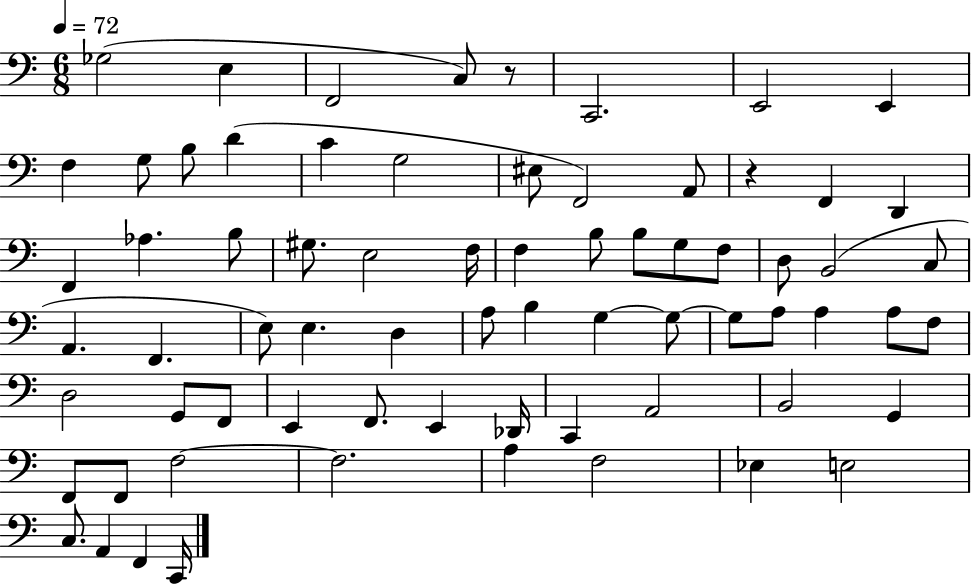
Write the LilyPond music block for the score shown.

{
  \clef bass
  \numericTimeSignature
  \time 6/8
  \key c \major
  \tempo 4 = 72
  ges2( e4 | f,2 c8) r8 | c,2. | e,2 e,4 | \break f4 g8 b8 d'4( | c'4 g2 | eis8 f,2) a,8 | r4 f,4 d,4 | \break f,4 aes4. b8 | gis8. e2 f16 | f4 b8 b8 g8 f8 | d8 b,2( c8 | \break a,4. f,4. | e8) e4. d4 | a8 b4 g4~ g8~ | g8 a8 a4 a8 f8 | \break d2 g,8 f,8 | e,4 f,8. e,4 des,16 | c,4 a,2 | b,2 g,4 | \break f,8 f,8 f2~ | f2. | a4 f2 | ees4 e2 | \break c8. a,4 f,4 c,16 | \bar "|."
}